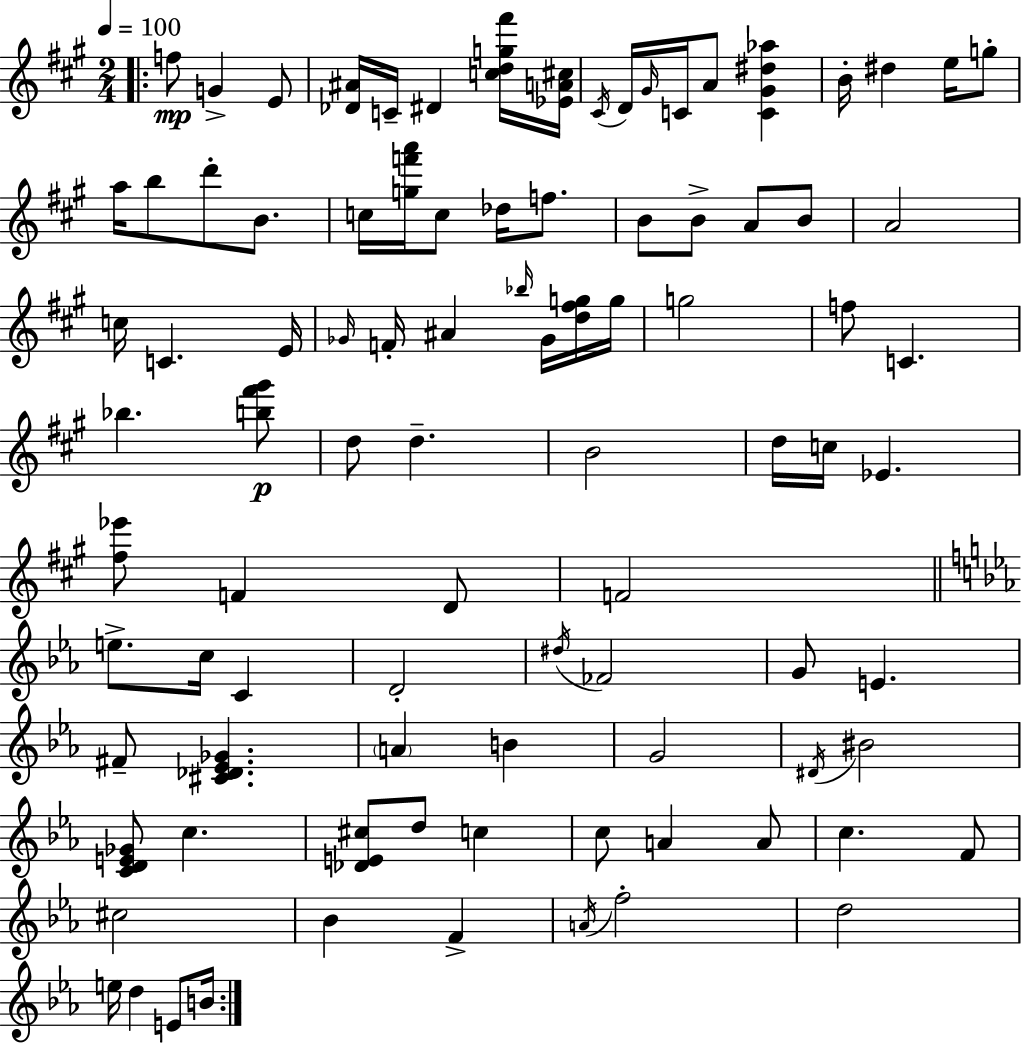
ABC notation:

X:1
T:
M:2/4
L:1/8
Q:1/4=100
K:A
|: !mp!=f !accent!=G2 E | [_D^A]/2 !tenuto!=C/2 ^D2 [=c=d=gf']/2 [_E=A^c]/2 | {/C/2} D/2 {G/2} =C/2 A [=CG^d_a]2 | .B/2 ^d2 e/2 .=g |
a/2 b .d' B3/2 | =c/2 [=g=f'a']/2 =c _d/2 =f3/2 | B !accent!B A B | A4 |
=c/2 =C3 E/2 | {_G/2} .=F/2 ^A2 {_b/2} _G/2 [d^f=g]/2 =g/2 | =g4 | =f =C3 |
_b3 !p![=bf'g'] | d !tenuto!d3 | B4 | d/2 =c/2 _E3 |
[f_e'] =F2 D | =F4 ||
K:Eb
!accent!=e3/2 c/2 C2 | .D4 | {/^d/2} _F4 | G =E3 |
!tenuto!^F [^C_DE_G]3 | =A2 =B2 | G4 | {/^D/2} ^B4 |
[CD=E_G] c3 | [_D=E^c] =d =c2 | c =A2 =A | c3 F |
^c4 | B2 !accent!F2 | {/=A/2} .f4 | d4 |
=e/2 d2 =E =B/2 :|